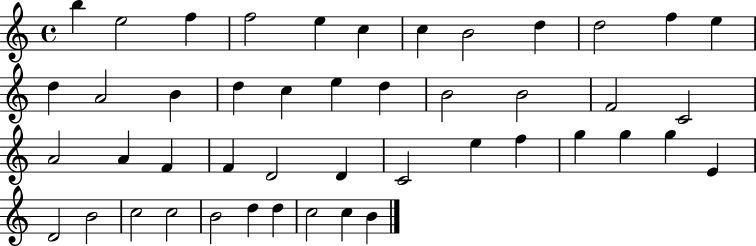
B5/q E5/h F5/q F5/h E5/q C5/q C5/q B4/h D5/q D5/h F5/q E5/q D5/q A4/h B4/q D5/q C5/q E5/q D5/q B4/h B4/h F4/h C4/h A4/h A4/q F4/q F4/q D4/h D4/q C4/h E5/q F5/q G5/q G5/q G5/q E4/q D4/h B4/h C5/h C5/h B4/h D5/q D5/q C5/h C5/q B4/q